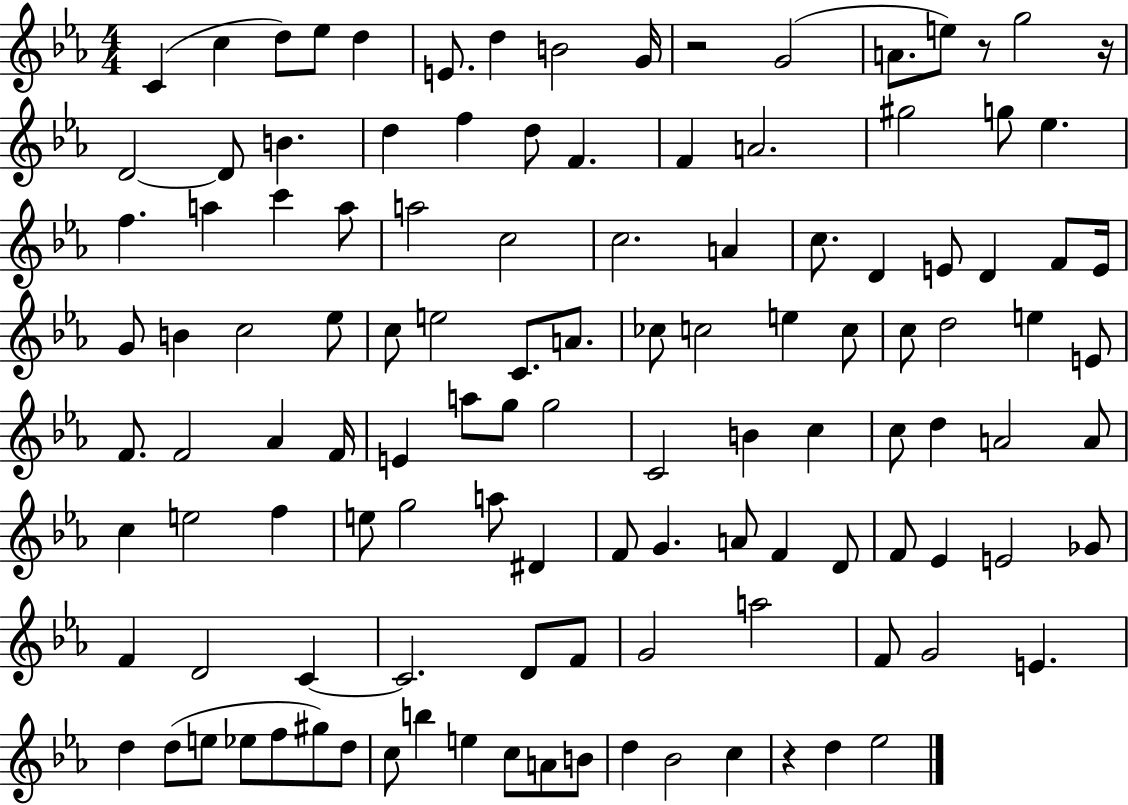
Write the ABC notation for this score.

X:1
T:
M:4/4
L:1/8
K:Eb
(C2 c2 d) e d2 | =E3/2 d2 =B4 G/2 | z4 (G4 | =A3/2 =e) z g4 z/2 |
D4- D =B3 | d2 f2 d F3 | F2 =A6 | ^g4 =g e3 |
f3 =a2 c'2 =a | =a4 c4 | c6 =A2 | c3/2 D2 =E D2 F =E/2 |
G =B2 c4 e | c =e4 C3/2 =A3/2 | _c =c4 =e2 =c | c d4 =e2 =E |
F3/2 F4 A2 F/2 | =E2 =a g g4 | C4 =B2 c2 | c d2 =A4 =A |
c2 =e4 f2 | =e g4 =a ^D2 | F G3 =A F2 D | F E2 =E4 _G |
F2 D4 C2- | C6 D F | G4 =a4 | F G4 =E3 |
d2 (d =e _e f ^g) d | c =b2 =e2 c =A =B | d2 B4 c2 | z2 d2 e4 |]